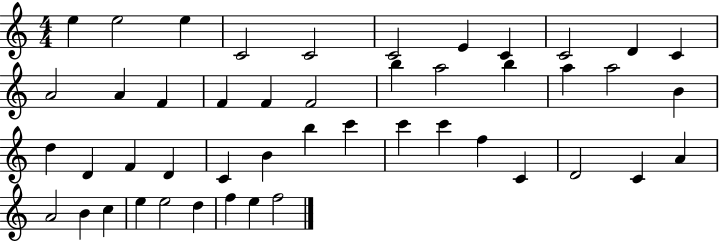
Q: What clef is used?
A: treble